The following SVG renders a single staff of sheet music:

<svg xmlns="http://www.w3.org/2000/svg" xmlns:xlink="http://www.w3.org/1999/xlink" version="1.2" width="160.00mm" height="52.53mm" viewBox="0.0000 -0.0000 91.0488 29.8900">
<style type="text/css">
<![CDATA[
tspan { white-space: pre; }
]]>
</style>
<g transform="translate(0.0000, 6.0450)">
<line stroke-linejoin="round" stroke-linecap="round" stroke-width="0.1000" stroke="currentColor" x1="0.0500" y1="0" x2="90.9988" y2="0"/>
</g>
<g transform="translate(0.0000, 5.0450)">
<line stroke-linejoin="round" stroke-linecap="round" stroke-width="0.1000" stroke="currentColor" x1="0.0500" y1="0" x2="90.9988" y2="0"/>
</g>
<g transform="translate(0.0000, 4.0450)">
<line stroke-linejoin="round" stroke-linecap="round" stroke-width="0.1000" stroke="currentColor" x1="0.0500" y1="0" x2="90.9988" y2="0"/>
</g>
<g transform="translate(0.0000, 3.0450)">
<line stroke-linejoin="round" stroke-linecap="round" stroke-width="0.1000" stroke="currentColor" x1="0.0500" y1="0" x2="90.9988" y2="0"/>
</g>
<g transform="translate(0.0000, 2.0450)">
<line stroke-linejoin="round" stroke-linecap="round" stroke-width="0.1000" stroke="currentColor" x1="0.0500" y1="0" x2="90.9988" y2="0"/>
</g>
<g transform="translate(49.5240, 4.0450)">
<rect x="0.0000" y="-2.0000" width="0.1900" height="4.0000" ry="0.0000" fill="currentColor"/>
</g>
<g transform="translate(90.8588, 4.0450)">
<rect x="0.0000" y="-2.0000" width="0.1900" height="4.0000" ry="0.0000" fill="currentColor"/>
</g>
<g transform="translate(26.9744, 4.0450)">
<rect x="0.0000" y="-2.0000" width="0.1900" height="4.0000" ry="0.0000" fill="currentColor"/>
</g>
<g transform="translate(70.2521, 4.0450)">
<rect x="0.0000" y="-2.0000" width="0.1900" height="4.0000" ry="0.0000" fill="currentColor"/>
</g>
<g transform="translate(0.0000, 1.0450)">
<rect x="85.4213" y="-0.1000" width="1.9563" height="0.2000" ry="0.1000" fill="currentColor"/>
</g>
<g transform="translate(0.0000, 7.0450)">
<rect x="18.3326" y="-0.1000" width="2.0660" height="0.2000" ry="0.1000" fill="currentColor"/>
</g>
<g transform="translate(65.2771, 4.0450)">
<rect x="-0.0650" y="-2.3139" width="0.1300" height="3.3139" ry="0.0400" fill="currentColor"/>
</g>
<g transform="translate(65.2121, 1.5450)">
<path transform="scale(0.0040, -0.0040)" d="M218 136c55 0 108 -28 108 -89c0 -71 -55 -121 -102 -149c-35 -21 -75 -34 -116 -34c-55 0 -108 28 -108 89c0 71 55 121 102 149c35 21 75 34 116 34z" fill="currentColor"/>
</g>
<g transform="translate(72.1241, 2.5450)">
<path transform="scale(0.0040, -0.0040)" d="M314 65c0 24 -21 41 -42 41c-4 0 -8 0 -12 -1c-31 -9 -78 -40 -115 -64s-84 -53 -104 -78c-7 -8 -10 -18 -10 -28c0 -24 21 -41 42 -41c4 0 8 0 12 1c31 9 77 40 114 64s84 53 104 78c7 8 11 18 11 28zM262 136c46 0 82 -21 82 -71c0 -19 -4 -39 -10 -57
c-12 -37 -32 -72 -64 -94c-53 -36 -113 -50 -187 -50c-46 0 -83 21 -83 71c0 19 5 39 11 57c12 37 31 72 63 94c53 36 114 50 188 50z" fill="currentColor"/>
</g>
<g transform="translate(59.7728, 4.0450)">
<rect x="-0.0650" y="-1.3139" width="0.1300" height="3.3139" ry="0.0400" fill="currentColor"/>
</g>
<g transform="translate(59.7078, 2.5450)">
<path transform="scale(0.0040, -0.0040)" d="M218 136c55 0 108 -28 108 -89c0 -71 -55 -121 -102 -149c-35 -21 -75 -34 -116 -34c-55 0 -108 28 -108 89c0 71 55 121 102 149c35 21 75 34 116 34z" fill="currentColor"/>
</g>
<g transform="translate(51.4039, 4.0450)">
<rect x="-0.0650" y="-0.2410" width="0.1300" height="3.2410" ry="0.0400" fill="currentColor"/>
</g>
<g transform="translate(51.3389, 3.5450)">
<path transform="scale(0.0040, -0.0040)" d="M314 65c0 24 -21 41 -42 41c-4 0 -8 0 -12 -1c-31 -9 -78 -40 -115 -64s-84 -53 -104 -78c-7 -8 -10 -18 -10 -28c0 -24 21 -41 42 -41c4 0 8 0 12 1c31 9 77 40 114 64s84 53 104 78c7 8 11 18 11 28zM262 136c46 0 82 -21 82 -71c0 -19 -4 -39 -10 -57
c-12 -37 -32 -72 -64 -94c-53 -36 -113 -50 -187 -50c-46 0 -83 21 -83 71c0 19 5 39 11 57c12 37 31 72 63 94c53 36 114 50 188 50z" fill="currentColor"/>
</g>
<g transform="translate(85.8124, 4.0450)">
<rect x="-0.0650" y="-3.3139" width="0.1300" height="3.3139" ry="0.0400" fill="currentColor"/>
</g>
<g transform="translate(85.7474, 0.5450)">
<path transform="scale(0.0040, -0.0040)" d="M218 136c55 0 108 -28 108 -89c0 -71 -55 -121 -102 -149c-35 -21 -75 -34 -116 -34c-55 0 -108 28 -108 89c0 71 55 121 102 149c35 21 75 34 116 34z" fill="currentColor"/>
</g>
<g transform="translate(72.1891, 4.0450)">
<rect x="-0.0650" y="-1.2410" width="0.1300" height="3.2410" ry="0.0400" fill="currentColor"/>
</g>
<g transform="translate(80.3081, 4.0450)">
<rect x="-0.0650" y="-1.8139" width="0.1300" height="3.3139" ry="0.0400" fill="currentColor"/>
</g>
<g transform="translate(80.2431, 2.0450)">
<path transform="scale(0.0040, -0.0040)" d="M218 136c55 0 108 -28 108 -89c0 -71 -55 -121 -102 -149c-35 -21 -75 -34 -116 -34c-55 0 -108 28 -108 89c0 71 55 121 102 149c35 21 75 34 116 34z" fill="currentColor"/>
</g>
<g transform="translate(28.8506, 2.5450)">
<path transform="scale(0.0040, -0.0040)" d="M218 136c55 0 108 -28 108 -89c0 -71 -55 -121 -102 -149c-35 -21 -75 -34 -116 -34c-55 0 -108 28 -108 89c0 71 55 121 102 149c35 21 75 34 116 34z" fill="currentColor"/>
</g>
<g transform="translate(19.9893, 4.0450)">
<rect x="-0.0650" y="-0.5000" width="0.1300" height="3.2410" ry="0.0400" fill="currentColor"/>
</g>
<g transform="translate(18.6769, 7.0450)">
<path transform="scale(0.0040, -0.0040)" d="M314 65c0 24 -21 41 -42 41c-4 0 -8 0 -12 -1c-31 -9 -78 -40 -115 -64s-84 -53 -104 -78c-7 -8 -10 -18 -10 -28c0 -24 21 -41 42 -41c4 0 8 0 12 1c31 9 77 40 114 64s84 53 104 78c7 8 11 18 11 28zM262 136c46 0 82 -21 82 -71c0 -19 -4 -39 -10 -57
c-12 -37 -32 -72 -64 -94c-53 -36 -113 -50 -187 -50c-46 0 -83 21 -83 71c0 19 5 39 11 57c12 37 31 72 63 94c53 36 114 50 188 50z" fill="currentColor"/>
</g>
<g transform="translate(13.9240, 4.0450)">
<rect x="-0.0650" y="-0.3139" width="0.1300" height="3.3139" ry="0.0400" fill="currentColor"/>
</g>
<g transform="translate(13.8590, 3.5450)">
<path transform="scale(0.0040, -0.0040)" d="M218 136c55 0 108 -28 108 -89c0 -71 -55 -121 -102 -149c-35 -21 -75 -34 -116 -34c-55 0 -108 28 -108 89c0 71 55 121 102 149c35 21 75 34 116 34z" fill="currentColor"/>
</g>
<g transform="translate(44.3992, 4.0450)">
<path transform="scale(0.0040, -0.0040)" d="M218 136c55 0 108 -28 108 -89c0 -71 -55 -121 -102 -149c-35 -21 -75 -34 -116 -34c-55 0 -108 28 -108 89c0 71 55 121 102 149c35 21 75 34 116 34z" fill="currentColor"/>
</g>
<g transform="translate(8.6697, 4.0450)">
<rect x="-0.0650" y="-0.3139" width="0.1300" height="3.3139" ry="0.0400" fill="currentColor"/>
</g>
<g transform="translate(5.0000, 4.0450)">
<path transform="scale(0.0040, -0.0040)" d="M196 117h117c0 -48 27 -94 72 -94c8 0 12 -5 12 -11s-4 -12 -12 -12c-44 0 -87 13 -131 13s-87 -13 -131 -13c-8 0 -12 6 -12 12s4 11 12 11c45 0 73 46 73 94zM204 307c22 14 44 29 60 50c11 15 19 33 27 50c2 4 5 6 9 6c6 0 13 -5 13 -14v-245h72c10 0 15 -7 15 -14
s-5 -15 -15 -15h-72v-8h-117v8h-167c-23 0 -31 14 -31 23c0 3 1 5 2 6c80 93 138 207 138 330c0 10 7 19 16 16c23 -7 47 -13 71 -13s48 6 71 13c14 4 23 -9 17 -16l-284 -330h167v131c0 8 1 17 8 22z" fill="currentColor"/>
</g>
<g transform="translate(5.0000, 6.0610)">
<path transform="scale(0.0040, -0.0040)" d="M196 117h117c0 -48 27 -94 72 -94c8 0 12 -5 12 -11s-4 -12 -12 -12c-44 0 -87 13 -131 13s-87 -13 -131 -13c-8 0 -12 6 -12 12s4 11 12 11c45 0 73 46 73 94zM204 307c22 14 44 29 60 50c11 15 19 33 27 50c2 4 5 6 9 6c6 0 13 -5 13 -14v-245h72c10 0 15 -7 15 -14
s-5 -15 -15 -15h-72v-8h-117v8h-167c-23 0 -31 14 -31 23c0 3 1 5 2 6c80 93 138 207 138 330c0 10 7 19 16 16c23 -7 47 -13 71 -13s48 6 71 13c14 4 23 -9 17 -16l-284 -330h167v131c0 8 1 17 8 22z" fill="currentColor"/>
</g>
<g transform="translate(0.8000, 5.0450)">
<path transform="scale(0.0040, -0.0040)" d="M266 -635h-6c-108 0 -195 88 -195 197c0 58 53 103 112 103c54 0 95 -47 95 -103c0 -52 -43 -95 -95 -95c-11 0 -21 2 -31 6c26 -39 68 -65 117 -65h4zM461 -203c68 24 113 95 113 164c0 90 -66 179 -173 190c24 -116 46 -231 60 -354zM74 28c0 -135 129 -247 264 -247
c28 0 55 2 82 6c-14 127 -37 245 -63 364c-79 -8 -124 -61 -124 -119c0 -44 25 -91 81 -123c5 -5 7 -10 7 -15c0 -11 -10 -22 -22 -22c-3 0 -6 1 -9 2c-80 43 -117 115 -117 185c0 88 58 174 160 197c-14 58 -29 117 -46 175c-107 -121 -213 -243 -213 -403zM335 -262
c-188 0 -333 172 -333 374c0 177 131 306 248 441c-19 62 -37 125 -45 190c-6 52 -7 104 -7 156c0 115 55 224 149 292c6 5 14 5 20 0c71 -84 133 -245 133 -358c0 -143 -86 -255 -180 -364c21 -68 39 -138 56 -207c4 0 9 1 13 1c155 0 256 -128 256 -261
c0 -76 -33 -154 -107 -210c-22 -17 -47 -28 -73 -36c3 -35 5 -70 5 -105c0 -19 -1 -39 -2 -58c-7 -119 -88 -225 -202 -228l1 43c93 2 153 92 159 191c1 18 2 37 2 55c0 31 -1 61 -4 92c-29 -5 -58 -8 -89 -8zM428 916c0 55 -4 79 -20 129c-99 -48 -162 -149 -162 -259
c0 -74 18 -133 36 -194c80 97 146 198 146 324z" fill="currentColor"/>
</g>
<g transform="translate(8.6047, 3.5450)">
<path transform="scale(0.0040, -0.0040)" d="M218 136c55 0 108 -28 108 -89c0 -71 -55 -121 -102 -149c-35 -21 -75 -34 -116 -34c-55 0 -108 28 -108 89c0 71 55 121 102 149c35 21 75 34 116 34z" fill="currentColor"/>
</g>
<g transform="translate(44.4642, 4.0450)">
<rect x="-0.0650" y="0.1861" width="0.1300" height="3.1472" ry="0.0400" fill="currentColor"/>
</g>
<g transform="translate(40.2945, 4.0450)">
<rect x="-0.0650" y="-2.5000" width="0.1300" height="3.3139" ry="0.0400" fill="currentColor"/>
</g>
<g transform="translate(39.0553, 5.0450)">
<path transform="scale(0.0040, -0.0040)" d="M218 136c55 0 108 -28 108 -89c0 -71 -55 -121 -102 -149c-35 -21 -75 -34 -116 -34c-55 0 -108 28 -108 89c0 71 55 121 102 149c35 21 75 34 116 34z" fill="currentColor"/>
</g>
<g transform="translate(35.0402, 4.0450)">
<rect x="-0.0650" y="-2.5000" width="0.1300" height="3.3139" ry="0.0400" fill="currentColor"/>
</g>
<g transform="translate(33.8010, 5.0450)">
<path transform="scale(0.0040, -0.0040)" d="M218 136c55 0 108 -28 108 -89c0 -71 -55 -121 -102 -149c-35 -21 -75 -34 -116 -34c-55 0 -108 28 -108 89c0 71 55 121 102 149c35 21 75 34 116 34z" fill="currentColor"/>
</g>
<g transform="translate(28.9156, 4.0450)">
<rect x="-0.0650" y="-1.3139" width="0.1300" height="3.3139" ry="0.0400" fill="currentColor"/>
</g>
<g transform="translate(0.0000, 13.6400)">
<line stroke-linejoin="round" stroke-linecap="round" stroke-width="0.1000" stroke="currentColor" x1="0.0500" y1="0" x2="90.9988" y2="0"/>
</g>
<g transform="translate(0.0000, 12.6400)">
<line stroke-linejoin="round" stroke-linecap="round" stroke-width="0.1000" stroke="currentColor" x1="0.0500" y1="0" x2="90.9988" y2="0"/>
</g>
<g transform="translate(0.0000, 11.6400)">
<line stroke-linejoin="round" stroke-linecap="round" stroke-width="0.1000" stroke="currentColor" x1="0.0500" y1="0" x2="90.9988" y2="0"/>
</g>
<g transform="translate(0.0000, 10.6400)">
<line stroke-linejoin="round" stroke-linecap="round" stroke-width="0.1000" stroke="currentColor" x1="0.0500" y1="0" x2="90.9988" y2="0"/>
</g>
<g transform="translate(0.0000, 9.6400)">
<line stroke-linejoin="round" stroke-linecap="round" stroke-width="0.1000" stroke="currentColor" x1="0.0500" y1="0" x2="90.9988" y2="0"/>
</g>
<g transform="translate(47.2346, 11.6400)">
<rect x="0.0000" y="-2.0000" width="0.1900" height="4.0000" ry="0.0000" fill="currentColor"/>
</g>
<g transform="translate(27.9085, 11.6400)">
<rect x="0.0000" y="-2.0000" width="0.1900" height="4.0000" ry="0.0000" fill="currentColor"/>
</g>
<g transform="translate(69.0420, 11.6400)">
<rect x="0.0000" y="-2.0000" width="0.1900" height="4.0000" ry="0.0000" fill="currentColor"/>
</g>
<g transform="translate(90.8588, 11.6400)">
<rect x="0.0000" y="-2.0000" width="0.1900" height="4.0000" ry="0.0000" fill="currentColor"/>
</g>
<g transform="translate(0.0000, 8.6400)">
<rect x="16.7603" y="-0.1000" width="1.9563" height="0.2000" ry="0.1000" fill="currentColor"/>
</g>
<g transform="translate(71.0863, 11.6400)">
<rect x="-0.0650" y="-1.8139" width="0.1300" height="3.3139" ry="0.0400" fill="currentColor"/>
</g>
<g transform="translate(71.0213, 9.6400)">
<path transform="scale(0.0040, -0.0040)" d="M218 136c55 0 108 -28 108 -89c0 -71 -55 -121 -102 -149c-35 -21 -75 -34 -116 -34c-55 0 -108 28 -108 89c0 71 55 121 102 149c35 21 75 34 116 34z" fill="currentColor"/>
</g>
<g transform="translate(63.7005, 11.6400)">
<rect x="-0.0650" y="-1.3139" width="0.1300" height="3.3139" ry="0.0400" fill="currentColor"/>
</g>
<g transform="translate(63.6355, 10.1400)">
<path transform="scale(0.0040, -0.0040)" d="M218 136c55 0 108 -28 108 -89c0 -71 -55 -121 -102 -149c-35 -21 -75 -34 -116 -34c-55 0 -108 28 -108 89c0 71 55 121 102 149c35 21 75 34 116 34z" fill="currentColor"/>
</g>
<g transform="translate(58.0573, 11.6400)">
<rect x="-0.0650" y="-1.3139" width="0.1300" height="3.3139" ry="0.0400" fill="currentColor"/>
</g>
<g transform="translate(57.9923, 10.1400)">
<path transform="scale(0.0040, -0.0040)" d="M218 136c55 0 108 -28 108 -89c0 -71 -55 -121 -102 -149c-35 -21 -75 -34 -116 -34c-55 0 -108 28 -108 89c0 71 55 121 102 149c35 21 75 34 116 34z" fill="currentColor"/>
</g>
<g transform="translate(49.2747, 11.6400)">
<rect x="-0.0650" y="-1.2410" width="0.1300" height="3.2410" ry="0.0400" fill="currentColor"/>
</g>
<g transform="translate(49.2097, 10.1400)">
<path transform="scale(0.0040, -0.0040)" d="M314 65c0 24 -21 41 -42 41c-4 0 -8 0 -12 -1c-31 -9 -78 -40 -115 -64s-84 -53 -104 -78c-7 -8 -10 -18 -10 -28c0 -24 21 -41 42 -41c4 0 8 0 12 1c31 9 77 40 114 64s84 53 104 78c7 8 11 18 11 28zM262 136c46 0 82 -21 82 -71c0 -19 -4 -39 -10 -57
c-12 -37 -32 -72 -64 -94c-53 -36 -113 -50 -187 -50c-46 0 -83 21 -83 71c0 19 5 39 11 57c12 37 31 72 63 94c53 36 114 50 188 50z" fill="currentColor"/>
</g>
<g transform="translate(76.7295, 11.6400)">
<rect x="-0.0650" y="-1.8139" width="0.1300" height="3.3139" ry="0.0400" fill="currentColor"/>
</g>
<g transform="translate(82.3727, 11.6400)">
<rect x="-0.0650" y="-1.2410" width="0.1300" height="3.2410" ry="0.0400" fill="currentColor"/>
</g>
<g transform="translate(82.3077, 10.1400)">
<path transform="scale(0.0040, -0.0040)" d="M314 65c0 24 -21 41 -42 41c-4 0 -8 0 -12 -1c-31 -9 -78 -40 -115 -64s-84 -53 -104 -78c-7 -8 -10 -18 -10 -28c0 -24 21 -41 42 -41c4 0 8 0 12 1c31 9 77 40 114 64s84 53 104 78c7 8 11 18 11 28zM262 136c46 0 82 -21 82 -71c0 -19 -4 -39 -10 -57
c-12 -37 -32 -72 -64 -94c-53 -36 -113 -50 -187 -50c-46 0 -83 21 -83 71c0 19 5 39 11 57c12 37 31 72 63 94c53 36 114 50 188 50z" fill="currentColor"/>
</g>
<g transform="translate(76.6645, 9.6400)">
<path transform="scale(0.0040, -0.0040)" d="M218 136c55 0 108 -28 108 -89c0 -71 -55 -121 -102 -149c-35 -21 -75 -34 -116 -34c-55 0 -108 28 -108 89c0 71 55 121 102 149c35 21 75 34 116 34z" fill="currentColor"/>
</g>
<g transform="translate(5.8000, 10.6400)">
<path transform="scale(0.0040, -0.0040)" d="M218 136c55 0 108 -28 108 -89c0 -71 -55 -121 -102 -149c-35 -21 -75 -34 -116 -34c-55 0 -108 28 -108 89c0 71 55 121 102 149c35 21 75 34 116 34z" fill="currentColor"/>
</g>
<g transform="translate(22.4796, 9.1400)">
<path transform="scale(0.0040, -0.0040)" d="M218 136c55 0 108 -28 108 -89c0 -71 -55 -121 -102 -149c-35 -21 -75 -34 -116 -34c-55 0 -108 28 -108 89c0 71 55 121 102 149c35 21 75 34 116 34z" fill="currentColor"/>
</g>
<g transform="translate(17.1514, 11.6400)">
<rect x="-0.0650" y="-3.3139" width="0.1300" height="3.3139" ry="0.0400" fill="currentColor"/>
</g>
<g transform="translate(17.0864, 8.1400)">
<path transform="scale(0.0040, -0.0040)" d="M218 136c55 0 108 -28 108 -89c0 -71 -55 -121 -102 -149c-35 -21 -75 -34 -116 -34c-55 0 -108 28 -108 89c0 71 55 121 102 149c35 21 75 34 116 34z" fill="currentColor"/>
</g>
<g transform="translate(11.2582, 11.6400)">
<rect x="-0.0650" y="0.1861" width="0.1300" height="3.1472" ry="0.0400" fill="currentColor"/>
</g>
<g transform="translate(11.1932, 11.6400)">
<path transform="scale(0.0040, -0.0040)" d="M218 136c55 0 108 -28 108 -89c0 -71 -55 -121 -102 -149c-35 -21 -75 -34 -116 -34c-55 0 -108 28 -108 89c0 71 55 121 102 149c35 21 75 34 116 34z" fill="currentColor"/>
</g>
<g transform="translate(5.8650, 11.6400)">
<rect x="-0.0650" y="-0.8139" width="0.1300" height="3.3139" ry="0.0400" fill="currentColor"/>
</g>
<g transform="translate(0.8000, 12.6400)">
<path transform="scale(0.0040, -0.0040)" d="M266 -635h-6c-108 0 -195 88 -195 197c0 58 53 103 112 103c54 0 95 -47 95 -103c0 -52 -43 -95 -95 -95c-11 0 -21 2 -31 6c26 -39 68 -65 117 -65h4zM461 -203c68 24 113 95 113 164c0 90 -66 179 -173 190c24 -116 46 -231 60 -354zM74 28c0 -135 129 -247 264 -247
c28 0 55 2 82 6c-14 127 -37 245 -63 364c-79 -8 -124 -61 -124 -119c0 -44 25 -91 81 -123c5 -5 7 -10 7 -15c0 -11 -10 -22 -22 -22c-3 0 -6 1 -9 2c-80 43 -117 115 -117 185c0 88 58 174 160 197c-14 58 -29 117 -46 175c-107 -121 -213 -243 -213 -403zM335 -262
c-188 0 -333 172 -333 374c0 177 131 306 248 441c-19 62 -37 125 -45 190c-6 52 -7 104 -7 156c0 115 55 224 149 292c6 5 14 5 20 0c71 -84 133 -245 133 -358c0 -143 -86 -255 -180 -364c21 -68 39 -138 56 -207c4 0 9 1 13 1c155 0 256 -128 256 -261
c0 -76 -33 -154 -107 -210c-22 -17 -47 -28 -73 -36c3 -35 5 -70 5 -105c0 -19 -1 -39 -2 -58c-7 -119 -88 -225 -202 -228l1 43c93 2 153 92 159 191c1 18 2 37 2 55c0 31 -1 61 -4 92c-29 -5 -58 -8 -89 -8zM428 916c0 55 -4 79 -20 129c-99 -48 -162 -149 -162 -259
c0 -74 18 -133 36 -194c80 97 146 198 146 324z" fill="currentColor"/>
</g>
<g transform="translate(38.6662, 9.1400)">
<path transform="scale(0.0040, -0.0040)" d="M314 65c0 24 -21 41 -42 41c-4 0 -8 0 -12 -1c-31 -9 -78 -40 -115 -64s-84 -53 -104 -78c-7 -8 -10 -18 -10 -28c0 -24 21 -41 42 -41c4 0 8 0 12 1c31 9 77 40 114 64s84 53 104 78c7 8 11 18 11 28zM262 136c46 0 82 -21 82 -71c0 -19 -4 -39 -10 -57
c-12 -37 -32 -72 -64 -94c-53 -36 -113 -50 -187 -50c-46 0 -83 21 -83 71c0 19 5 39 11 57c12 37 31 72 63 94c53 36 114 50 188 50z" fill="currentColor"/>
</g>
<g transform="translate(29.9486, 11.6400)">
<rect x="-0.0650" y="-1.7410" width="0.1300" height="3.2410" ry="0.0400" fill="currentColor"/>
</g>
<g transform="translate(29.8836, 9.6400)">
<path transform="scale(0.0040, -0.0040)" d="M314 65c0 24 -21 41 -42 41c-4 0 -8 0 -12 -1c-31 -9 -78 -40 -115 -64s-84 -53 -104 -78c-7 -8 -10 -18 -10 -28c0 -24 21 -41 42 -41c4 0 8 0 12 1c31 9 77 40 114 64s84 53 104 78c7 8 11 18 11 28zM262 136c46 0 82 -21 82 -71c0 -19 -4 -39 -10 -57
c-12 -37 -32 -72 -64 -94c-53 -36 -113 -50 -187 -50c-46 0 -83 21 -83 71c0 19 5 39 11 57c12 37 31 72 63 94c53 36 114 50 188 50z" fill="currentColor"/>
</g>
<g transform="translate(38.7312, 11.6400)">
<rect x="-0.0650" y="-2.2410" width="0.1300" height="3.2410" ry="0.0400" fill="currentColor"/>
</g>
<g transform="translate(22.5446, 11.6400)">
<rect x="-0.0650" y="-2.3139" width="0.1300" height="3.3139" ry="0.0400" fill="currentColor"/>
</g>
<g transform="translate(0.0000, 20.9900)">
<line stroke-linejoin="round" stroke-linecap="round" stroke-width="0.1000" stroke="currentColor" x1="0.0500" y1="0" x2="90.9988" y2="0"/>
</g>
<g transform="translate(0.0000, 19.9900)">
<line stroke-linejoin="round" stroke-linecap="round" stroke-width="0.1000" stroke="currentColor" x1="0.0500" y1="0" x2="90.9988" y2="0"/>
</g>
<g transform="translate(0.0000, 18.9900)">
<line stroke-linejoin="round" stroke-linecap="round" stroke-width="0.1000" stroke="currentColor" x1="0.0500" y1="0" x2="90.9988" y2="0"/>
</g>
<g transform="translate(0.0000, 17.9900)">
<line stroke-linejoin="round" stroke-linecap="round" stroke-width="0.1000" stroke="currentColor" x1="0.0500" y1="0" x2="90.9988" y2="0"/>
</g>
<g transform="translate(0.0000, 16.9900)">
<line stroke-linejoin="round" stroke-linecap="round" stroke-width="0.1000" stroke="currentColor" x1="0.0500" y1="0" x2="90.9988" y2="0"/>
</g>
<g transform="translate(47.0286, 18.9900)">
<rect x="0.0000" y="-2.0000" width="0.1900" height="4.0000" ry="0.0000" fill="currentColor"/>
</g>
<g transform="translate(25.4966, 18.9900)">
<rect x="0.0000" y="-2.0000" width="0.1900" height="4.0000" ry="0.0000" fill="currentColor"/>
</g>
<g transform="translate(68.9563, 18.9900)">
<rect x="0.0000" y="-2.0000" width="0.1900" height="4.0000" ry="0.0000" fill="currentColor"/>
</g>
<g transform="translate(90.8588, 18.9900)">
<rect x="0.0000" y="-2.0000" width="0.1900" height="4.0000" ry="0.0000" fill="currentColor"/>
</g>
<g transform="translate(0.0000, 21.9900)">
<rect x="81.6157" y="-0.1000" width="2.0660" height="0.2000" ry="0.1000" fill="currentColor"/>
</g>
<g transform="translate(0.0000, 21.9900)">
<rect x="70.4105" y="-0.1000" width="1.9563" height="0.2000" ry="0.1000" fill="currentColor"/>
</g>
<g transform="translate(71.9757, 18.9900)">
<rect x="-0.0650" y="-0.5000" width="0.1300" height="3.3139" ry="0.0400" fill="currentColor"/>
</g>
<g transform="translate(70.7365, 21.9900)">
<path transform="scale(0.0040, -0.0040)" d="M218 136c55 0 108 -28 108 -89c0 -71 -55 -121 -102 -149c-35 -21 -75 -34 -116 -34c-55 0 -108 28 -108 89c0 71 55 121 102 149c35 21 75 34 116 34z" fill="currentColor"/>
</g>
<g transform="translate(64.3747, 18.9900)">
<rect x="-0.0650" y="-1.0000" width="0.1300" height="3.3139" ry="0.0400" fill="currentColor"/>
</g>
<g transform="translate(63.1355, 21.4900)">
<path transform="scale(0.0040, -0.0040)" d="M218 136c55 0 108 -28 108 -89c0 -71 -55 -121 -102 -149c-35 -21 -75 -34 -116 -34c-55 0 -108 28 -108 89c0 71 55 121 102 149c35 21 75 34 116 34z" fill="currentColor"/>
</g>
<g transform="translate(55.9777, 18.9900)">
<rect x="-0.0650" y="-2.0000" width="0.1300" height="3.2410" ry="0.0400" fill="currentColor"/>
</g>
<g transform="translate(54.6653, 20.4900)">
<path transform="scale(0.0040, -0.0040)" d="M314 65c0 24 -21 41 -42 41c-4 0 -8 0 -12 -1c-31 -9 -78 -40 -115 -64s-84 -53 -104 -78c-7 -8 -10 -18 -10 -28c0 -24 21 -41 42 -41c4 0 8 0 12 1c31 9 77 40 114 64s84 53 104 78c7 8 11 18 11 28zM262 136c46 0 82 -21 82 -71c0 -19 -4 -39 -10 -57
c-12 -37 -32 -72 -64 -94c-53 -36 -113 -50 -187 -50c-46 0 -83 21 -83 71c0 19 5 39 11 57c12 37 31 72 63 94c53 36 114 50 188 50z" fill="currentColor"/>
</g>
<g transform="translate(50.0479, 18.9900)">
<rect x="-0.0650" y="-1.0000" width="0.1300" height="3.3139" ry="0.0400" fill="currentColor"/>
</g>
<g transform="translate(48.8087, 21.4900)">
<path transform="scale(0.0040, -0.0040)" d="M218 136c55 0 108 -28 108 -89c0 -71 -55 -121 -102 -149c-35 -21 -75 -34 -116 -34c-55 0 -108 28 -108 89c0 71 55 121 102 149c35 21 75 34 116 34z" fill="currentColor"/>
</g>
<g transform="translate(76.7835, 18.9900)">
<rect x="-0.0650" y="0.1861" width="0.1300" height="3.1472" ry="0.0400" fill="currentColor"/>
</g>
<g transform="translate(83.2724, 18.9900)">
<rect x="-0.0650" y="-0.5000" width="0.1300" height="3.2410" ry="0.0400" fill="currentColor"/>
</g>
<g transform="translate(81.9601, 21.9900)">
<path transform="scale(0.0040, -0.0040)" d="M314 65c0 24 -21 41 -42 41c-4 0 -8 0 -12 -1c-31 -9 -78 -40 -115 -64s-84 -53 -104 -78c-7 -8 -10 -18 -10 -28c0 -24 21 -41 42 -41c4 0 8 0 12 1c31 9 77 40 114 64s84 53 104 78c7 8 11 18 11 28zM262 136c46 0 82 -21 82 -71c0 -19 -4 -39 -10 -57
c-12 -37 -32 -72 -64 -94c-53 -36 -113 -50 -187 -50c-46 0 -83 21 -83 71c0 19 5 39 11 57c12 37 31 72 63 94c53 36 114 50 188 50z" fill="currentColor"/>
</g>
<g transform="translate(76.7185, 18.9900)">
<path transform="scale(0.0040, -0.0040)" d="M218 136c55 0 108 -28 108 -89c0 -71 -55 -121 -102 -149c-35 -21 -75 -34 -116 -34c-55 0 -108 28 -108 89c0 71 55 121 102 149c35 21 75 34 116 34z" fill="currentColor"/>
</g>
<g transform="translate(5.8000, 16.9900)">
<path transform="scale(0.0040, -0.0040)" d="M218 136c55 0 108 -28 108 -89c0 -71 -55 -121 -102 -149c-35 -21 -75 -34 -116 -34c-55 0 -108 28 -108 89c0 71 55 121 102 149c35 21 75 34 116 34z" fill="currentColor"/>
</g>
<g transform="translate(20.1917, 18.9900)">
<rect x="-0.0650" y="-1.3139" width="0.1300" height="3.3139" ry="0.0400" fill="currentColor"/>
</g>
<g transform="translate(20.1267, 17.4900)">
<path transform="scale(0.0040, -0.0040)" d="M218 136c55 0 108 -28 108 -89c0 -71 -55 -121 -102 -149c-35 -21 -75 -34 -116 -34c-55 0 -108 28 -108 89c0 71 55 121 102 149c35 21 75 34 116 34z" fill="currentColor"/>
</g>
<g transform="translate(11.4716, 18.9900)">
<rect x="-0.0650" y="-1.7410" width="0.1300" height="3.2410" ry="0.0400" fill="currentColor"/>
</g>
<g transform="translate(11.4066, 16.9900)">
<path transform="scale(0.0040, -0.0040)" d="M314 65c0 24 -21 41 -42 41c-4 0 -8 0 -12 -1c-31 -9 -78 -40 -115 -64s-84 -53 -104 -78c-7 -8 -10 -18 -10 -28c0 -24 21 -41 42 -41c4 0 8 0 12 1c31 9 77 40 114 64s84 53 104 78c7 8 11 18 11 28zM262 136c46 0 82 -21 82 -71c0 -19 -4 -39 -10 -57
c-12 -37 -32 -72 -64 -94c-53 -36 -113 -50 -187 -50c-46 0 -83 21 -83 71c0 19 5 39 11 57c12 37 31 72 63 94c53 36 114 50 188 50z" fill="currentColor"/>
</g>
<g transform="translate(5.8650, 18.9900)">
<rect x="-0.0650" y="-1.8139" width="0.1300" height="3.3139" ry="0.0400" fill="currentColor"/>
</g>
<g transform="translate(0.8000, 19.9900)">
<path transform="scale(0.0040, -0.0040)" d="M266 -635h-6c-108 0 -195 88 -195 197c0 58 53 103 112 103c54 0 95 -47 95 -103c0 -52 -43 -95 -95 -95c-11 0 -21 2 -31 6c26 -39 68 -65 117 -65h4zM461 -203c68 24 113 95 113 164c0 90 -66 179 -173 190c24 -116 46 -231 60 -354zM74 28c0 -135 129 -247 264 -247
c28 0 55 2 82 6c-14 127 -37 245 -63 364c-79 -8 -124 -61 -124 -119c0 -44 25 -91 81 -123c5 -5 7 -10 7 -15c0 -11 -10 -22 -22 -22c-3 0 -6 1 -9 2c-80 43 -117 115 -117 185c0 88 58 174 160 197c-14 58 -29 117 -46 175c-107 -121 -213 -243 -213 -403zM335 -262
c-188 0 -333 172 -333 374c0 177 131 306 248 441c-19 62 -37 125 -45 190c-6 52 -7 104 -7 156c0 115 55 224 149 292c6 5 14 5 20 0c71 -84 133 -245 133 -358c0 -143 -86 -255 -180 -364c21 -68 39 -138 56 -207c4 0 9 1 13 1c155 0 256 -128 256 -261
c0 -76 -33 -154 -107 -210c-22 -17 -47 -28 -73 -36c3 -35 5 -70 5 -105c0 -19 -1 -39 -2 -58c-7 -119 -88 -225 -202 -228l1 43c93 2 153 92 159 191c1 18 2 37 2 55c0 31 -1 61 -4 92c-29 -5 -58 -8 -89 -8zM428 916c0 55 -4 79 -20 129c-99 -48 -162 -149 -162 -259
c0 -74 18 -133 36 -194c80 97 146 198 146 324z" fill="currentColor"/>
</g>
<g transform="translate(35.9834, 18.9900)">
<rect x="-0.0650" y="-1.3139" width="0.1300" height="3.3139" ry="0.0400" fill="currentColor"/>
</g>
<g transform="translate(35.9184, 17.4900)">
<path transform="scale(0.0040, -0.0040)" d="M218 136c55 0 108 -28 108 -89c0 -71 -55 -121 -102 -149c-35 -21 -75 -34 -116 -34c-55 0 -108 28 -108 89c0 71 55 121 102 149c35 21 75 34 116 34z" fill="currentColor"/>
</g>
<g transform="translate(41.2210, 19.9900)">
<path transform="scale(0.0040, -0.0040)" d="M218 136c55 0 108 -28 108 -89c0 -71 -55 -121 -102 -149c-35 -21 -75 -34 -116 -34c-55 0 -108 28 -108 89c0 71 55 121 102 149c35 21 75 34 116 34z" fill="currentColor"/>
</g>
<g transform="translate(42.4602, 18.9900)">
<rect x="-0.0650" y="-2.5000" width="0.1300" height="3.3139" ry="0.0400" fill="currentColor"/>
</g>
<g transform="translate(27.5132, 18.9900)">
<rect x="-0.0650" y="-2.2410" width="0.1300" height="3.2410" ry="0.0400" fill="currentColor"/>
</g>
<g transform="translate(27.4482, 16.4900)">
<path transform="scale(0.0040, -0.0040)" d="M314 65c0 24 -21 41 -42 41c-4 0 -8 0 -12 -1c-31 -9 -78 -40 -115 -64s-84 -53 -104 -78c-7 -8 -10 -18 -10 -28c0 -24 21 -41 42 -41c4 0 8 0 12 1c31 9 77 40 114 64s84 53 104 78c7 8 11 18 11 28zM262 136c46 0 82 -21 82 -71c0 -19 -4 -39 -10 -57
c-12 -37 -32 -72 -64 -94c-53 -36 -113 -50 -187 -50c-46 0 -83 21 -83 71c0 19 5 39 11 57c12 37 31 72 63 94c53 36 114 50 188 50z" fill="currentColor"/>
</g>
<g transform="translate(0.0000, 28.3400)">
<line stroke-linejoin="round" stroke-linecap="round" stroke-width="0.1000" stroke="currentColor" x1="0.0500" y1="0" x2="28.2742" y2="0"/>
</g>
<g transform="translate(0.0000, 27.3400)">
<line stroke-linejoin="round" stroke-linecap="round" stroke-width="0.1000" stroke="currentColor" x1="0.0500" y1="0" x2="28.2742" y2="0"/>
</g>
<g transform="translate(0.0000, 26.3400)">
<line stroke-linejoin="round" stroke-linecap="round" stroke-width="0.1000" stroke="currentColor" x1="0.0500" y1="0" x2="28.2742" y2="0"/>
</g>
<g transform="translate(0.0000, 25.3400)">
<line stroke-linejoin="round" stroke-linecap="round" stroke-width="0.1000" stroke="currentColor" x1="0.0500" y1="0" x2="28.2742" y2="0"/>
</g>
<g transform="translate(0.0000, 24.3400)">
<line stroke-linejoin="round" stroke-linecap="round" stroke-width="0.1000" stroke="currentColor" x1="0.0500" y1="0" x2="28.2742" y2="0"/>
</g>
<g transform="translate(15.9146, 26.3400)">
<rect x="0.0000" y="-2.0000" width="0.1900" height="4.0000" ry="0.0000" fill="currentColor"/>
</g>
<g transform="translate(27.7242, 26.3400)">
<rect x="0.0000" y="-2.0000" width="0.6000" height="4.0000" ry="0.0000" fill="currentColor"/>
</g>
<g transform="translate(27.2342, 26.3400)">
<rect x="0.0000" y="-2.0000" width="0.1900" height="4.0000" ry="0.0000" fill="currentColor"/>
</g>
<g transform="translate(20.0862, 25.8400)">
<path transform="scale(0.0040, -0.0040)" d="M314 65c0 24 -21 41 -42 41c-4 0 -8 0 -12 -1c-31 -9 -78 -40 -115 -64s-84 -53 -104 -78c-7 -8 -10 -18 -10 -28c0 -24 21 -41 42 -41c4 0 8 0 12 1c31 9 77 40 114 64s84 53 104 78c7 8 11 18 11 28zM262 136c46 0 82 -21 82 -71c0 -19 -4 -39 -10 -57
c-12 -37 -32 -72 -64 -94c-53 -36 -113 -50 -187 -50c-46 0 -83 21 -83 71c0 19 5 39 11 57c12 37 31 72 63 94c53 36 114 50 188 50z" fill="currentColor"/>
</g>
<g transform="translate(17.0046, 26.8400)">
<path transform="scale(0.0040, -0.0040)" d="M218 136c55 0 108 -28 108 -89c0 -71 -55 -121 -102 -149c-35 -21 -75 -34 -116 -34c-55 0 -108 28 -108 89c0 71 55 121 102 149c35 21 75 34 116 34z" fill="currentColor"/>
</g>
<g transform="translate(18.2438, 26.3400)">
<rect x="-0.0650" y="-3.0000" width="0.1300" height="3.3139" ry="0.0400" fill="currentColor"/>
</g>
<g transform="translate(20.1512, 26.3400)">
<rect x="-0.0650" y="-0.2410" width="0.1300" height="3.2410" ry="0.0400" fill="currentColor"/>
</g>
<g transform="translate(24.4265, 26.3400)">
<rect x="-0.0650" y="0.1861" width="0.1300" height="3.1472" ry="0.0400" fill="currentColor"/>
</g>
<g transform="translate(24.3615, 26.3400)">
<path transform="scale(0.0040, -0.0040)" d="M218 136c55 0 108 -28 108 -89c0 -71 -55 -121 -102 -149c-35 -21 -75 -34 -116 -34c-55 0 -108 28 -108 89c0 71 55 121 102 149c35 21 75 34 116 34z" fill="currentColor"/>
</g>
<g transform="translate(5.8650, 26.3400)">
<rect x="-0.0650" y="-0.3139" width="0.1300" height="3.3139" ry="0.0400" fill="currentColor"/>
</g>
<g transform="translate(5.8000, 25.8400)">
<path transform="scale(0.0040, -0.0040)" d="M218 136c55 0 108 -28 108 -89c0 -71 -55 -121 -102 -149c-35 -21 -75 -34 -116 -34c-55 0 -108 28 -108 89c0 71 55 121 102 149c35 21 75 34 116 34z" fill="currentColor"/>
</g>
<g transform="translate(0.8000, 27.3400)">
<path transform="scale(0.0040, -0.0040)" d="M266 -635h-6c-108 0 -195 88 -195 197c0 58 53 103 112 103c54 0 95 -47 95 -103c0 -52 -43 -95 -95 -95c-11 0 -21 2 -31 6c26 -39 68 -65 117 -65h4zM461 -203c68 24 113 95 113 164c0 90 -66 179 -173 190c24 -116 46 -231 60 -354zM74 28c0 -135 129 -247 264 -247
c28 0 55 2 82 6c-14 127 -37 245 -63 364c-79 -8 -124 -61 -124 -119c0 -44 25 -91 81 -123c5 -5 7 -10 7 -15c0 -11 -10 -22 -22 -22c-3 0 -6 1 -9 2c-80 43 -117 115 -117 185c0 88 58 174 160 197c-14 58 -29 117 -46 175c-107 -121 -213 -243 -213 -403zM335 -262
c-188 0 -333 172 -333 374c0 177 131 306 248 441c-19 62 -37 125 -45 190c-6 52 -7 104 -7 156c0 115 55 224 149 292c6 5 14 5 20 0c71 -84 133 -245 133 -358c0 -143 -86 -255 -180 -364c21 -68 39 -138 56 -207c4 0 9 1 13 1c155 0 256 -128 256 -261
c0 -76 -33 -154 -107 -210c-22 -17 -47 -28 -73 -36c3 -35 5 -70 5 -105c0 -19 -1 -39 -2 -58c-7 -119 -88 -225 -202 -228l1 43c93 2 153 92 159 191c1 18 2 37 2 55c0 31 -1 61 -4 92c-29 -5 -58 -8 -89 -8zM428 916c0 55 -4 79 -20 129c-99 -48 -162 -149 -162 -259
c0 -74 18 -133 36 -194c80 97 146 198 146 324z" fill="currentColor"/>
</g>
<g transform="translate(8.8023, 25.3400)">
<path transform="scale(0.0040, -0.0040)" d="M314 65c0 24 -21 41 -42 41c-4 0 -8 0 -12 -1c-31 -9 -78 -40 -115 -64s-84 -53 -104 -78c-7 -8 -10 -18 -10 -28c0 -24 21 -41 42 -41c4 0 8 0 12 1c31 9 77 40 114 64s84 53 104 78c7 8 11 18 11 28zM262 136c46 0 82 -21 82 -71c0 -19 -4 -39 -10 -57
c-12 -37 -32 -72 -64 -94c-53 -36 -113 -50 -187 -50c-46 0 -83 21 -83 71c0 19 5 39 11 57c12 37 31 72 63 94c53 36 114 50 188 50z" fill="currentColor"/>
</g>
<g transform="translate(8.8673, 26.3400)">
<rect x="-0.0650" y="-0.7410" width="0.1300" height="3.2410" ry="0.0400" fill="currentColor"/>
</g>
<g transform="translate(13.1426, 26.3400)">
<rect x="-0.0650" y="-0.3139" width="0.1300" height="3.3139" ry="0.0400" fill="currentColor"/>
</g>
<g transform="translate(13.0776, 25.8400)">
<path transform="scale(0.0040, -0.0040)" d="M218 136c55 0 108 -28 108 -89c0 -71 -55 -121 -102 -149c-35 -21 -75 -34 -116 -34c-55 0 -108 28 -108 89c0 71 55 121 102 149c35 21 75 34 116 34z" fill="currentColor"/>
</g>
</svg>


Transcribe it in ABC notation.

X:1
T:
M:4/4
L:1/8
K:C
c2 c2 C4 | e2 G2 G2 B2 | c4 e2 g2 | e4 f2 b2 |
d2 B2 b2 g2 | f4 g4 | e4 e2 e2 | f2 f2 e4 |
f2 f4 e2 | g4 e2 G2 | D2 F4 D2 | C2 B2 C4 |
c2 d4 c2 | A2 c4 B2 |]